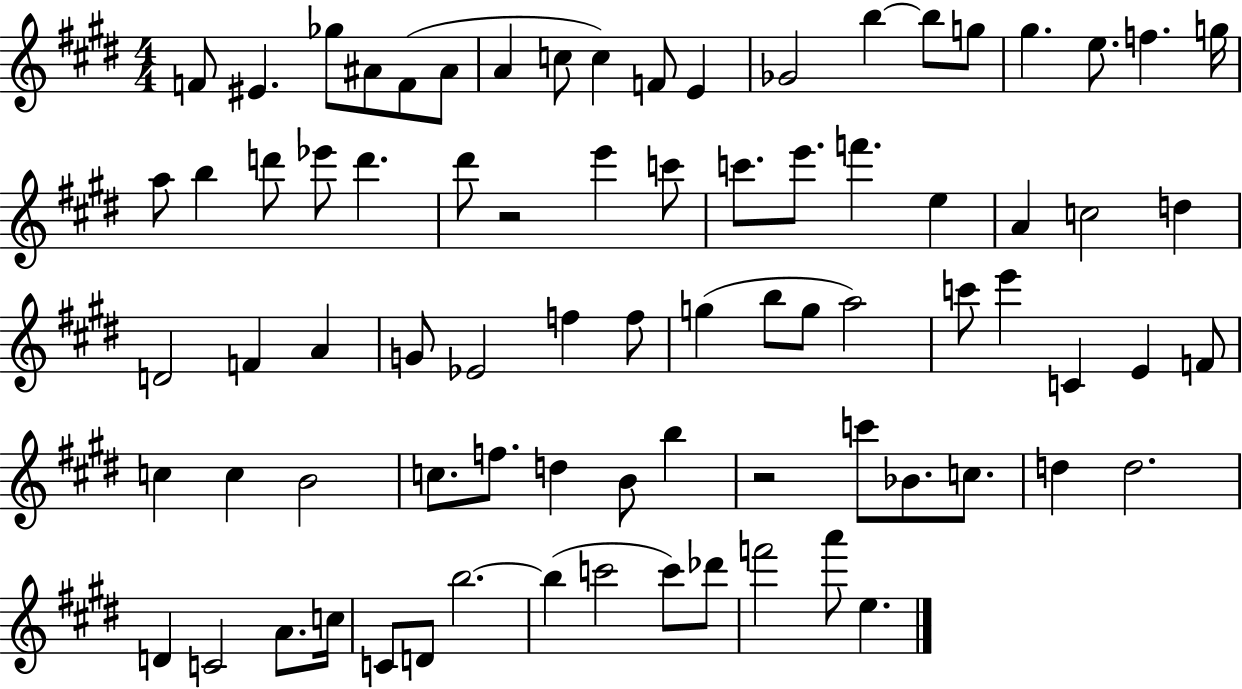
F4/e E#4/q. Gb5/e A#4/e F4/e A#4/e A4/q C5/e C5/q F4/e E4/q Gb4/h B5/q B5/e G5/e G#5/q. E5/e. F5/q. G5/s A5/e B5/q D6/e Eb6/e D6/q. D#6/e R/h E6/q C6/e C6/e. E6/e. F6/q. E5/q A4/q C5/h D5/q D4/h F4/q A4/q G4/e Eb4/h F5/q F5/e G5/q B5/e G5/e A5/h C6/e E6/q C4/q E4/q F4/e C5/q C5/q B4/h C5/e. F5/e. D5/q B4/e B5/q R/h C6/e Bb4/e. C5/e. D5/q D5/h. D4/q C4/h A4/e. C5/s C4/e D4/e B5/h. B5/q C6/h C6/e Db6/e F6/h A6/e E5/q.